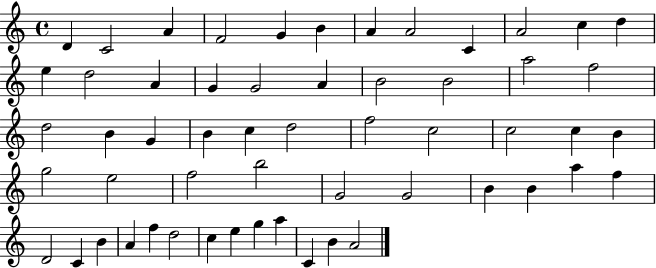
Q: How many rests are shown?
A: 0